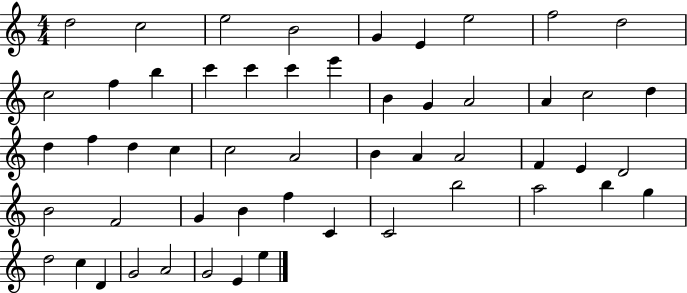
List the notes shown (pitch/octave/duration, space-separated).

D5/h C5/h E5/h B4/h G4/q E4/q E5/h F5/h D5/h C5/h F5/q B5/q C6/q C6/q C6/q E6/q B4/q G4/q A4/h A4/q C5/h D5/q D5/q F5/q D5/q C5/q C5/h A4/h B4/q A4/q A4/h F4/q E4/q D4/h B4/h F4/h G4/q B4/q F5/q C4/q C4/h B5/h A5/h B5/q G5/q D5/h C5/q D4/q G4/h A4/h G4/h E4/q E5/q